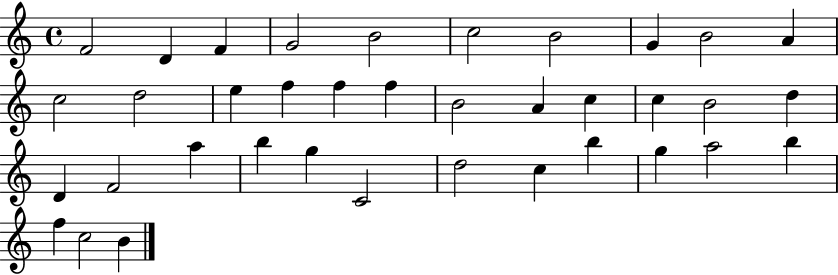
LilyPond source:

{
  \clef treble
  \time 4/4
  \defaultTimeSignature
  \key c \major
  f'2 d'4 f'4 | g'2 b'2 | c''2 b'2 | g'4 b'2 a'4 | \break c''2 d''2 | e''4 f''4 f''4 f''4 | b'2 a'4 c''4 | c''4 b'2 d''4 | \break d'4 f'2 a''4 | b''4 g''4 c'2 | d''2 c''4 b''4 | g''4 a''2 b''4 | \break f''4 c''2 b'4 | \bar "|."
}